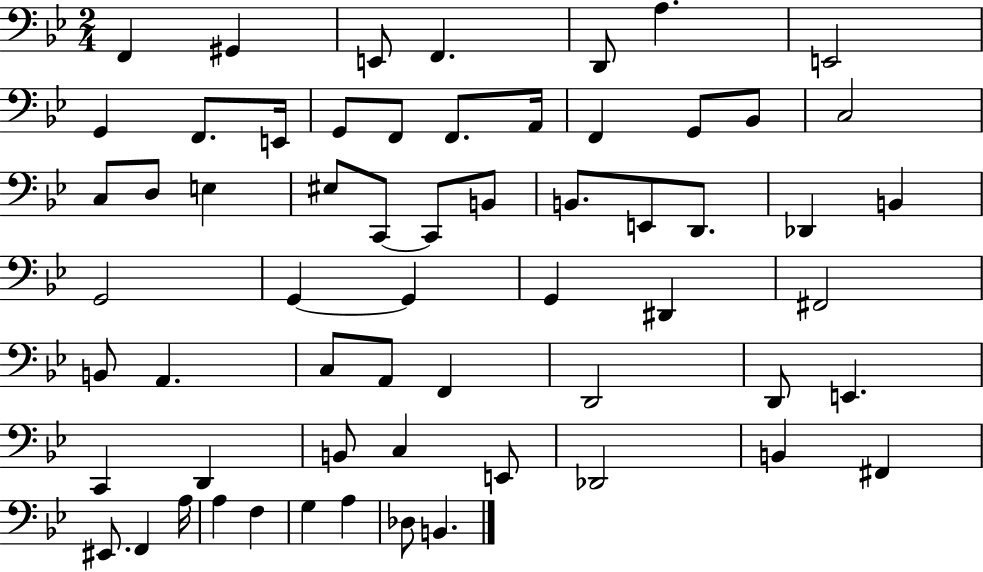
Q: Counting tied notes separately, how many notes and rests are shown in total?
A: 61